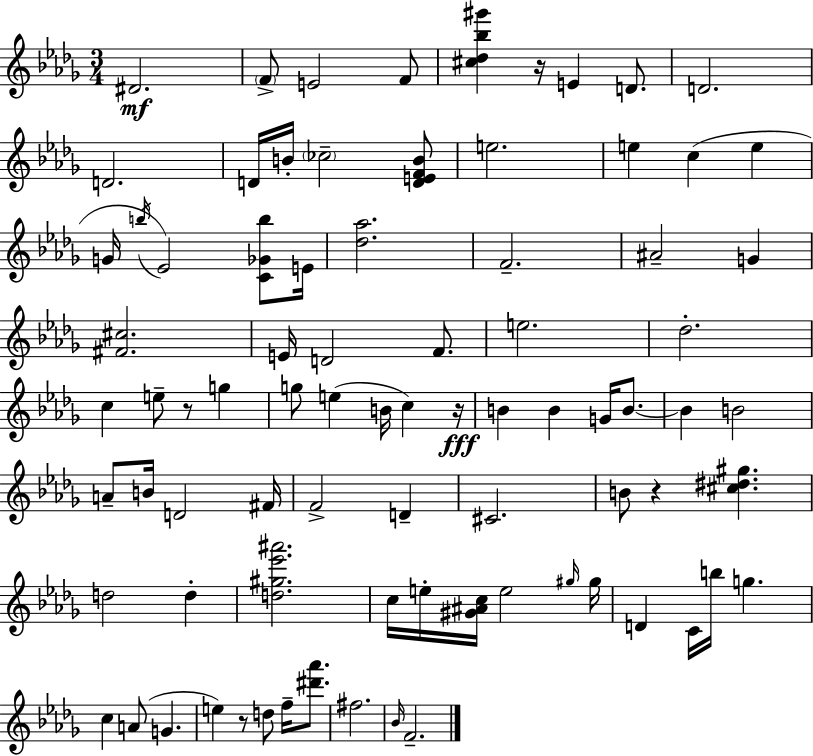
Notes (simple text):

D#4/h. F4/e E4/h F4/e [C#5,Db5,Bb5,G#6]/q R/s E4/q D4/e. D4/h. D4/h. D4/s B4/s Cb5/h [D4,E4,F4,B4]/e E5/h. E5/q C5/q E5/q G4/s {B5/s} Eb4/h [C4,Gb4,B5]/e E4/s [Db5,Ab5]/h. F4/h. A#4/h G4/q [F#4,C#5]/h. E4/s D4/h F4/e. E5/h. Db5/h. C5/q E5/e R/e G5/q G5/e E5/q B4/s C5/q R/s B4/q B4/q G4/s B4/e. B4/q B4/h A4/e B4/s D4/h F#4/s F4/h D4/q C#4/h. B4/e R/q [C#5,D#5,G#5]/q. D5/h D5/q [D5,G#5,Eb6,A#6]/h. C5/s E5/s [G#4,A#4,C5]/s E5/h {G#5/s} G#5/s D4/q C4/s B5/s G5/q. C5/q A4/e G4/q. E5/q R/e D5/e F5/s [D#6,Ab6]/e. F#5/h. {Bb4/s} F4/h.